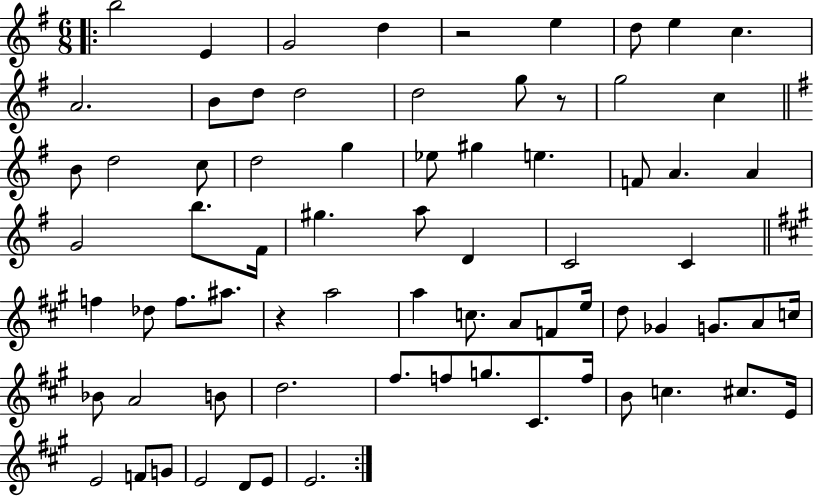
B5/h E4/q G4/h D5/q R/h E5/q D5/e E5/q C5/q. A4/h. B4/e D5/e D5/h D5/h G5/e R/e G5/h C5/q B4/e D5/h C5/e D5/h G5/q Eb5/e G#5/q E5/q. F4/e A4/q. A4/q G4/h B5/e. F#4/s G#5/q. A5/e D4/q C4/h C4/q F5/q Db5/e F5/e. A#5/e. R/q A5/h A5/q C5/e. A4/e F4/e E5/s D5/e Gb4/q G4/e. A4/e C5/s Bb4/e A4/h B4/e D5/h. F#5/e. F5/e G5/e. C#4/e. F5/s B4/e C5/q. C#5/e. E4/s E4/h F4/e G4/e E4/h D4/e E4/e E4/h.